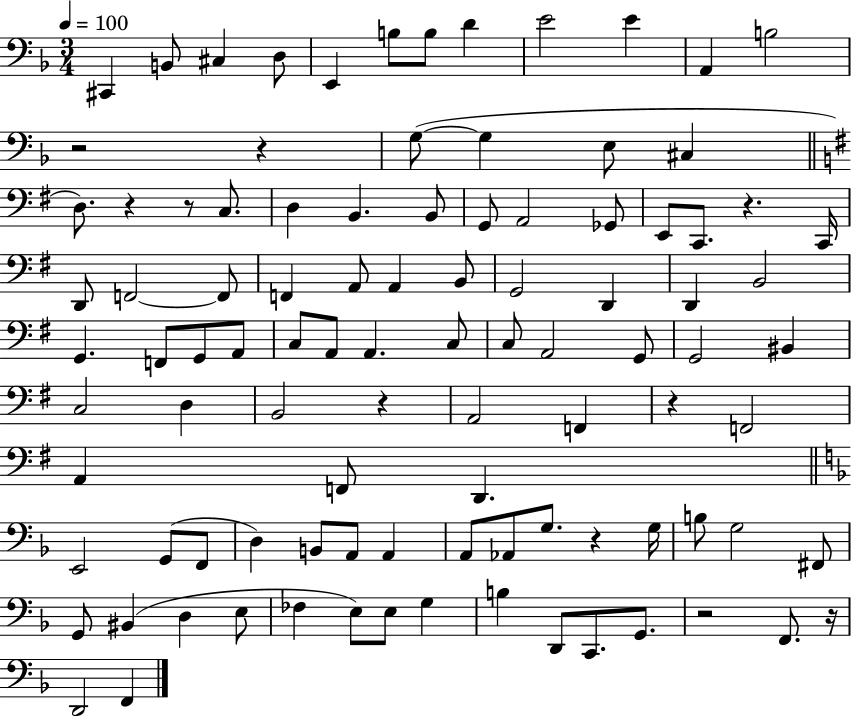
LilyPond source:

{
  \clef bass
  \numericTimeSignature
  \time 3/4
  \key f \major
  \tempo 4 = 100
  cis,4 b,8 cis4 d8 | e,4 b8 b8 d'4 | e'2 e'4 | a,4 b2 | \break r2 r4 | g8~( g4 e8 cis4 | \bar "||" \break \key e \minor d8.) r4 r8 c8. | d4 b,4. b,8 | g,8 a,2 ges,8 | e,8 c,8. r4. c,16 | \break d,8 f,2~ f,8 | f,4 a,8 a,4 b,8 | g,2 d,4 | d,4 b,2 | \break g,4. f,8 g,8 a,8 | c8 a,8 a,4. c8 | c8 a,2 g,8 | g,2 bis,4 | \break c2 d4 | b,2 r4 | a,2 f,4 | r4 f,2 | \break a,4 f,8 d,4. | \bar "||" \break \key d \minor e,2 g,8( f,8 | d4) b,8 a,8 a,4 | a,8 aes,8 g8. r4 g16 | b8 g2 fis,8 | \break g,8 bis,4( d4 e8 | fes4 e8) e8 g4 | b4 d,8 c,8. g,8. | r2 f,8. r16 | \break d,2 f,4 | \bar "|."
}